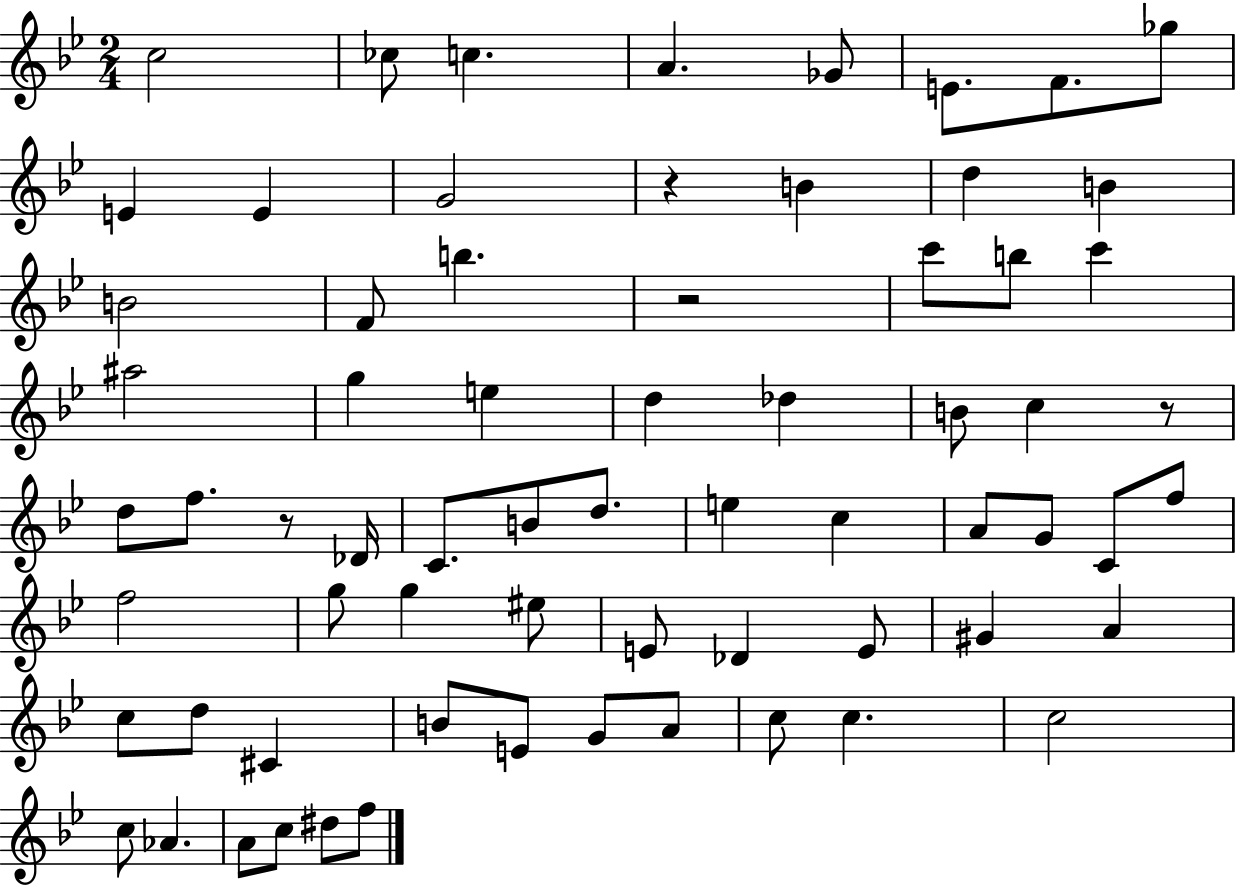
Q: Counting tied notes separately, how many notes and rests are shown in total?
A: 68